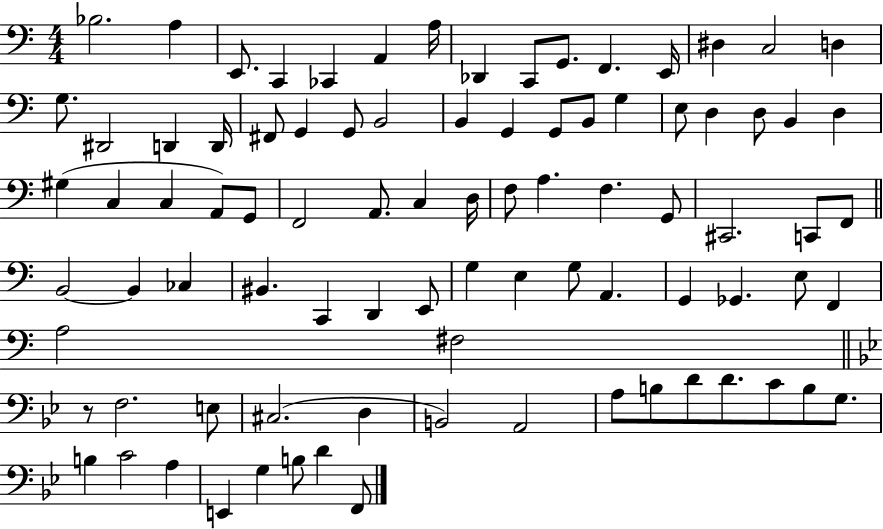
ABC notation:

X:1
T:
M:4/4
L:1/8
K:C clef=bass
_B,6 A,2 | E,,3/2 C,,2 _C,,2 A,,2 A,/2 | _D,,2 C,, G,,3/2 F,,3 E,,/2 | ^D,2 C,4 =D,2 |
G,3/2 ^D,,4 =D,,2 =D,,/2 | ^F,, G,,2 G,, B,,4 | B,,2 G,,2 G,, B,, G,2 | E, D,2 D, B,,2 D,2 |
(^G,2 C,2 C,2 A,,) =G,, | F,,4 A,,3/2 C,2 D,/2 | F, A,3 F,3 G,, | ^C,,6 =C,, F,, ||
K:C clef=bass
B,,4- B,,2 _C,2 | ^B,,3 C,,2 D,,2 E,, | G,2 E,2 G, A,,3 | G,,2 _G,,3 E, F,,2 |
A,4 ^F,4 ||
K:Bb clef=bass
z F,6 =E, | (^C,6 D,2 | =B,,4) A,,4 | A, =B, D D3/2 C =B, G,3/2 |
=B,2 C4 A,2 | =E,,2 G,2 =B, D2 F,, |]